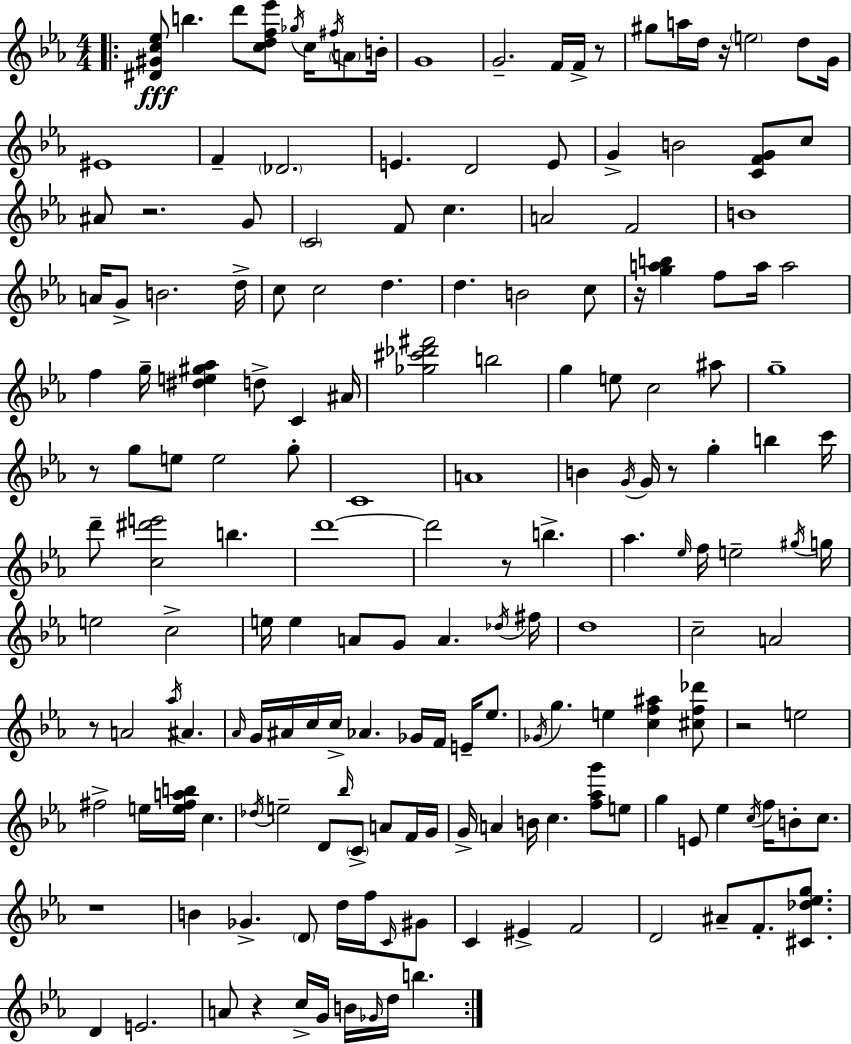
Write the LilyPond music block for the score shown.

{
  \clef treble
  \numericTimeSignature
  \time 4/4
  \key c \minor
  \repeat volta 2 { \bar ".|:" <dis' gis' c'' ees''>8\fff b''4. d'''8 <c'' d'' f'' ees'''>8 \acciaccatura { ges''16 } c''16 \acciaccatura { fis''16 } \parenthesize a'8 b'16-. | g'1 | g'2.-- f'16 f'16-> r8 | gis''8 a''16 d''16 r16 \parenthesize e''2 d''8 g'16 | \break eis'1 | f'4-- \parenthesize des'2. | e'4. d'2 e'8 | g'4-> b'2 <c' f' g'>8 c''8 | \break ais'8 r2. g'8 | \parenthesize c'2 f'8 c''4. | a'2 f'2 | b'1 | \break a'16 g'8-> b'2. d''16-> | c''8 c''2 d''4. | d''4. b'2 c''8 | r16 <g'' a'' b''>4 f''8 a''16 a''2 | \break f''4 g''16-- <dis'' e'' gis'' aes''>4 d''8-> c'4 ais'16 | <ges'' cis''' des''' fis'''>2 b''2 | g''4 e''8 c''2 ais''8 | g''1-- | \break r8 g''8 e''8 e''2 g''8-. | c'1 | a'1 | b'4 \acciaccatura { g'16 } g'16 r8 g''4-. b''4 c'''16 | \break d'''8-- <c'' dis''' e'''>2 b''4. | d'''1~ | d'''2 r8 b''4.-> | aes''4. \grace { ees''16 } f''16 e''2-- \acciaccatura { gis''16 } g''16 | \break e''2 c''2-> | e''16 e''4 a'8 g'8 a'4. \acciaccatura { des''16 } fis''16 | d''1 | c''2-- a'2 | \break r8 a'2 \acciaccatura { aes''16 } ais'4. | \grace { aes'16 } g'16 ais'16 c''16 c''16-> aes'4. ges'16 f'16 e'16-- ees''8. | \acciaccatura { ges'16 } g''4. e''4 <c'' f'' ais''>4 <cis'' f'' des'''>8 | r2 e''2 | \break fis''2-> e''16 <e'' fis'' a'' b''>16 c''4. | \acciaccatura { des''16 } e''2-- d'8 \grace { bes''16 } \parenthesize c'8-> a'8 f'16 g'16 | g'16-> a'4 b'16 c''4. <f'' aes'' g'''>8 e''8 | g''4 e'8 ees''4 \acciaccatura { c''16 } f''16 b'8-. c''8. | \break r1 | b'4 ges'4.-> \parenthesize d'8 d''16 f''16 \grace { c'16 } gis'8 | c'4 eis'4-> f'2 | d'2 ais'8-- f'8.-. <cis' des'' ees'' g''>8. | \break d'4 e'2. | a'8 r4 c''16-> g'16 b'16 \grace { ges'16 } d''16 b''4. | }
}